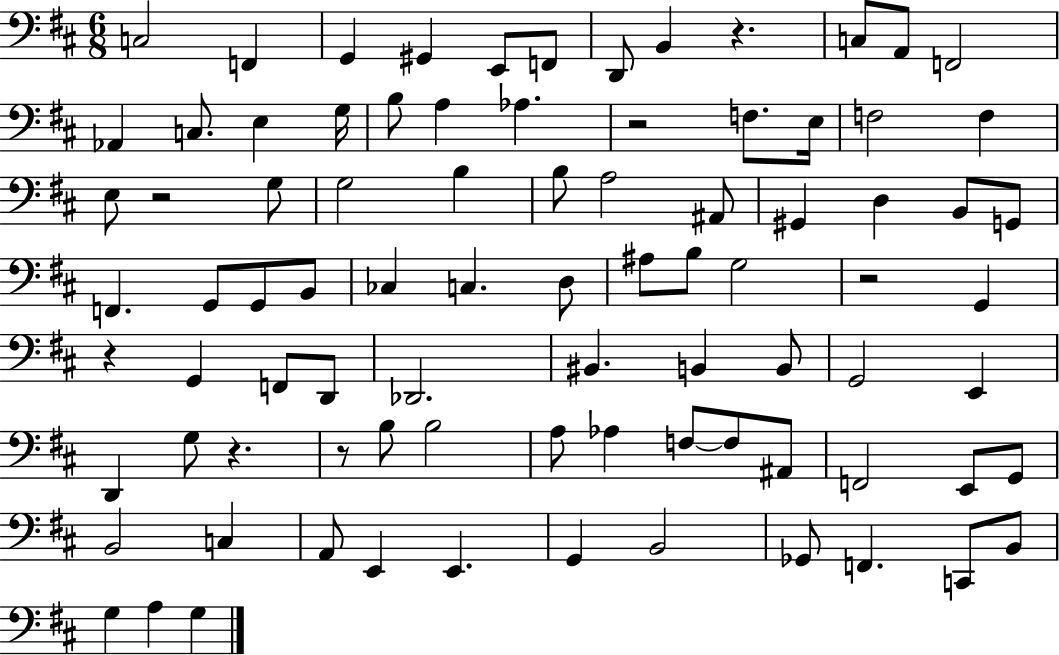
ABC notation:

X:1
T:
M:6/8
L:1/8
K:D clef=bass
=C,4 =F,,2 | G,,2 ^G,,2 E,, =F,, | D,, B,,2 z3 | =C, A,, =F,,4 |
_A,,2 =C,3/2 E,2 G,/2 | B, A,2 _A,3 | z4 =F,3/2 E,/2 | =F,4 =F,2 |
E, z4 G, | G,4 B,2 | B, A,4 ^A,, | ^G,,2 D,2 B,, =G,, |
=F,,3 G,, G,, B,, | _C,2 =C,3 D, | ^A, B, G,4 | z4 G,,2 |
z2 G,,2 =F,, D,, | _D,,6 | ^B,,3 =B,,2 =B,, | G,,4 E,,2 |
D,,2 G, z3 | z B, B,4 | A, _A,2 =F,- =F, ^A,, | =F,,4 E,, G,, |
B,,4 =C,2 | A,, E,,2 E,,3 | G,,2 B,,4 | _G,, =F,,3 =C,, B,, |
G,2 A,2 G,2 |]